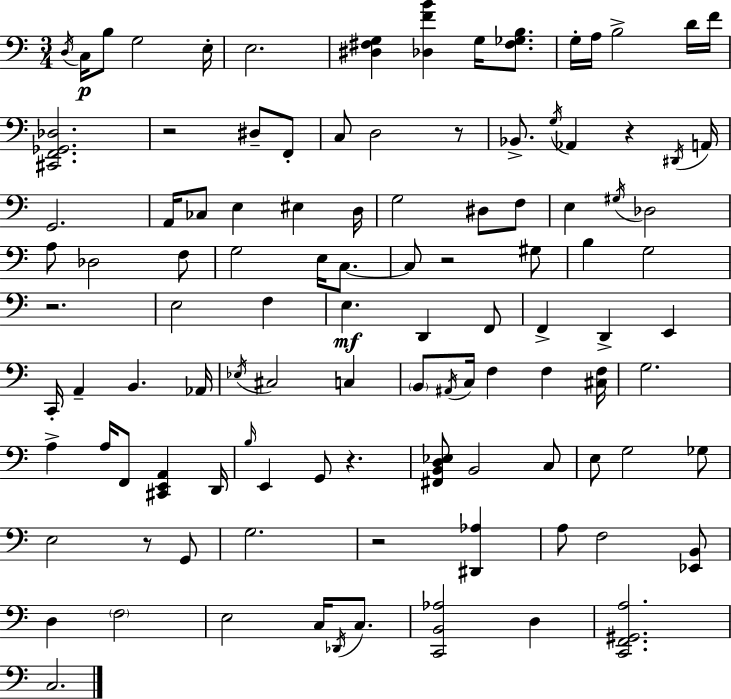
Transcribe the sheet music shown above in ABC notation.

X:1
T:
M:3/4
L:1/8
K:Am clef=bass
{/D,/2} !p!C,/2 B, G,4 .E,/2 | E,6 | [^D,^F,G,]2 [_D,=FB]2 G,/2 [^F,_G,B,]3/2 | .G,/2 A,/2 !accent!B,4 D/2 F/2 |
[^C,,F,,_G,,_D,]6 | z4 !tenuto!^D, .F,, | C, D,4 z | !accent!_B,,3/2 {/G,/2} _A,,2 z2 {/^D,,/2} =A,,/2 |
G,,6 | A,,/2 _C, E,2 ^E,2 D,/2 | G,4 ^D, F, | E,2 {/^G,/2} _D,4 |
A, _D,4 F, | G,4 E,/2 C,3/2- | C, z4 ^G, | B,2 G,4 |
z6 | E,4 F,2 | !mf!E,3 D,,2 F,, | !accent!F,,2 !accent!D,,2 E,,2 |
.C,,/2 !tenuto!A,,2 B,,3 _A,,/2 | {/_E,/2} ^C,4 =C,2 | B,, {/^A,,/2} C,/2 F,2 F,2 [^C,F,]/2 | G,6 |
!accent!A,2 A,/2 F,, [^C,,E,,A,,]2 D,,/2 | {B,/2} E,,2 G,, z3 | [^F,,B,,D,_E,] B,,4 C, | E, G,4 _G, |
E,4 z G,, | G,6 | z4 [^D,,_A,]2 | A, F,4 [_E,,B,,] |
D,2 F,4 | E,4 C,/2 {/_D,,/2} C,3/2 | [C,,B,,_A,]4 D,2 | [C,,F,,^G,,A,]6 |
C,6 |]